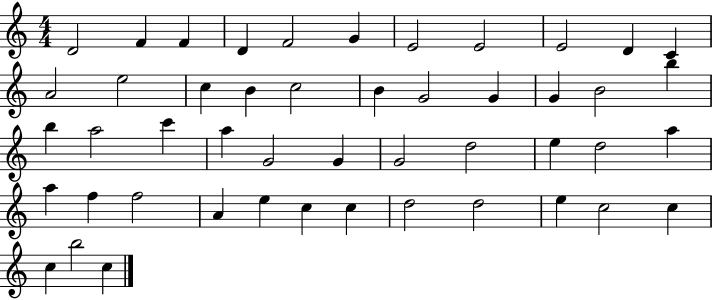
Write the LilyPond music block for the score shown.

{
  \clef treble
  \numericTimeSignature
  \time 4/4
  \key c \major
  d'2 f'4 f'4 | d'4 f'2 g'4 | e'2 e'2 | e'2 d'4 c'4 | \break a'2 e''2 | c''4 b'4 c''2 | b'4 g'2 g'4 | g'4 b'2 b''4 | \break b''4 a''2 c'''4 | a''4 g'2 g'4 | g'2 d''2 | e''4 d''2 a''4 | \break a''4 f''4 f''2 | a'4 e''4 c''4 c''4 | d''2 d''2 | e''4 c''2 c''4 | \break c''4 b''2 c''4 | \bar "|."
}